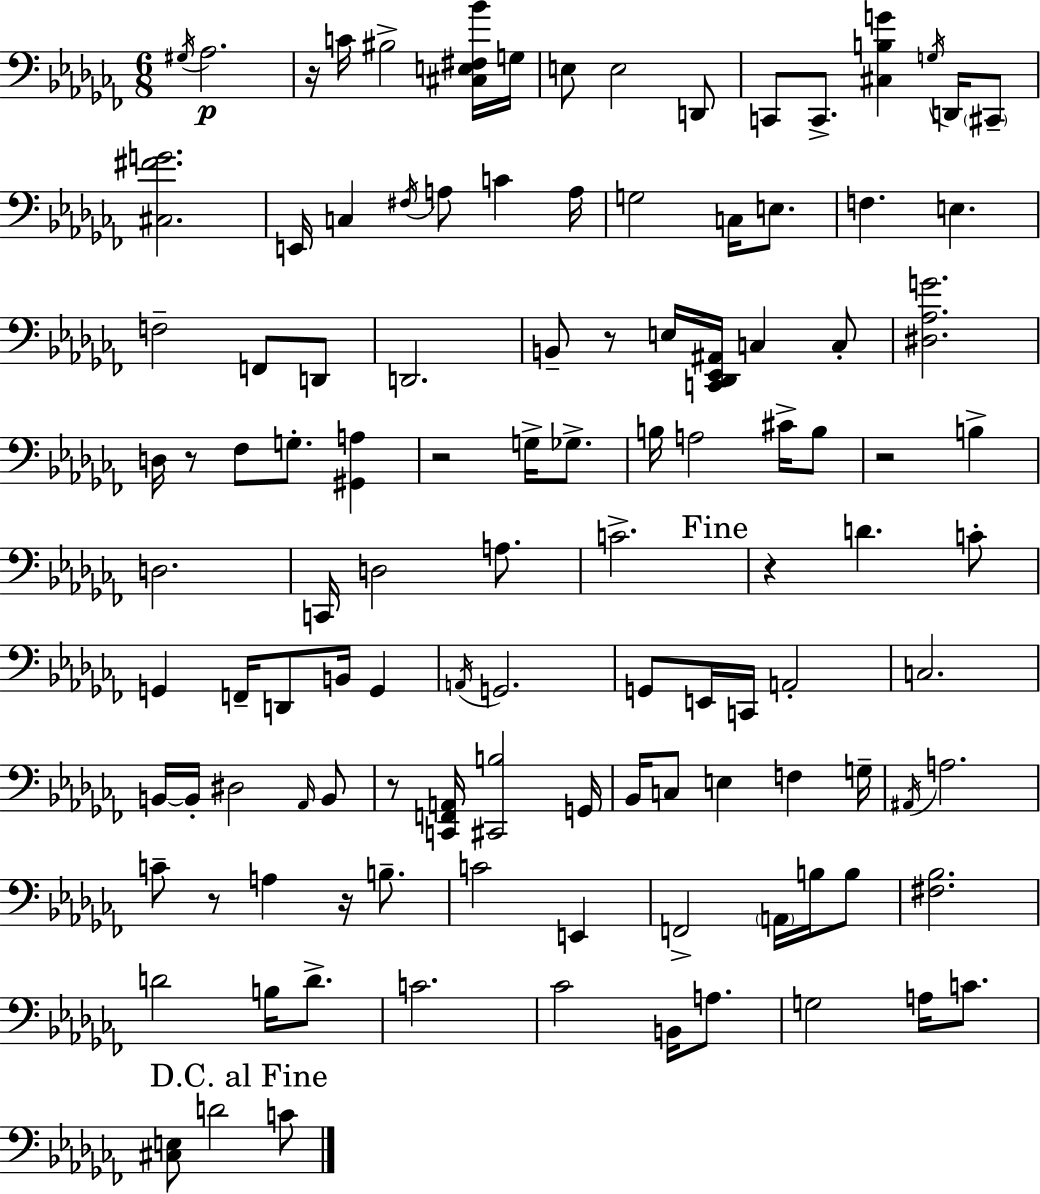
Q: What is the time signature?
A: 6/8